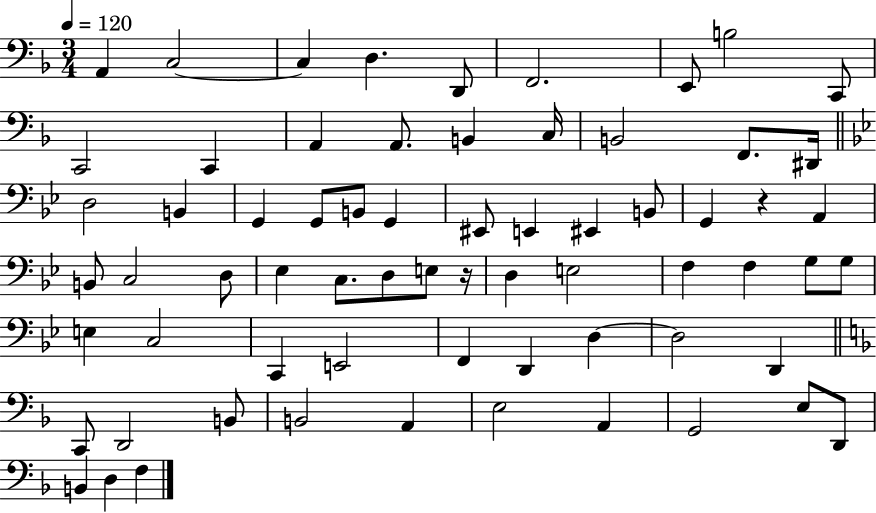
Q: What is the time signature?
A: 3/4